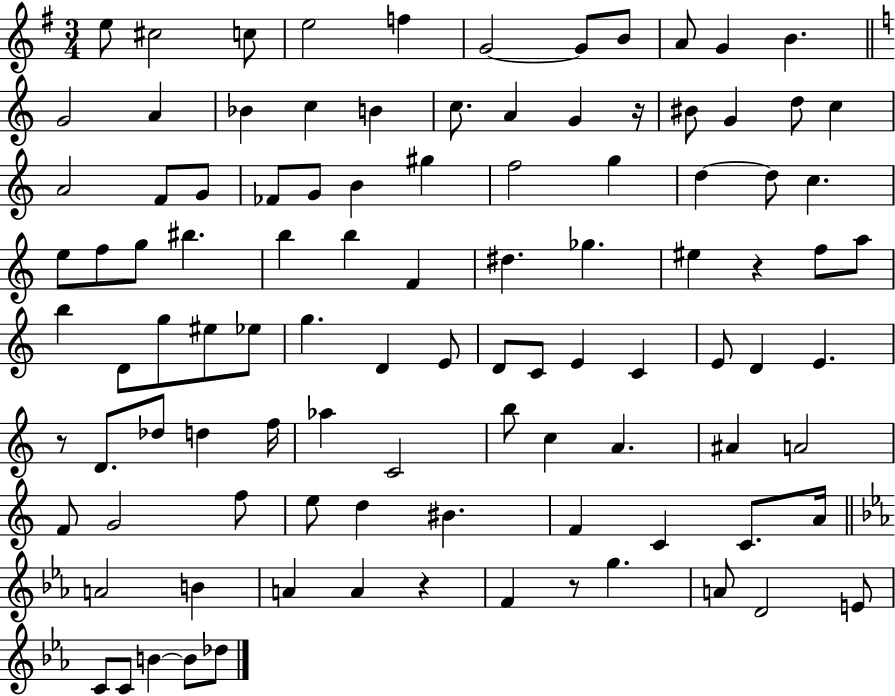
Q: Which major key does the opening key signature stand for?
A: G major